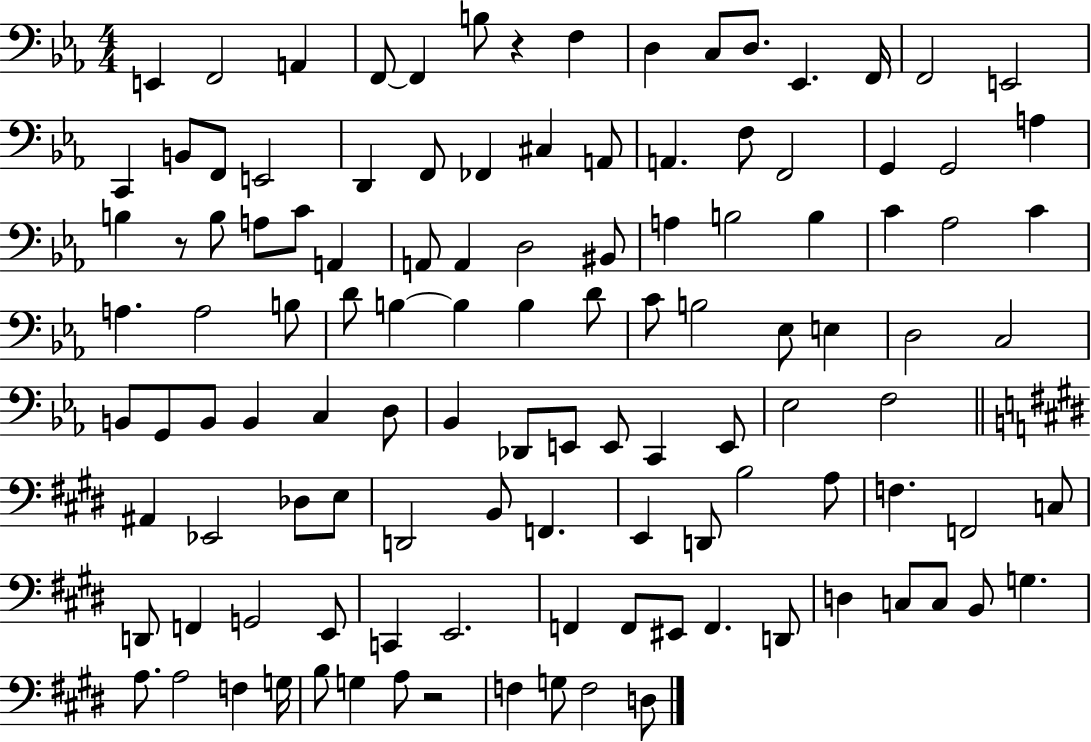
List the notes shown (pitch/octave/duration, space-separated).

E2/q F2/h A2/q F2/e F2/q B3/e R/q F3/q D3/q C3/e D3/e. Eb2/q. F2/s F2/h E2/h C2/q B2/e F2/e E2/h D2/q F2/e Fb2/q C#3/q A2/e A2/q. F3/e F2/h G2/q G2/h A3/q B3/q R/e B3/e A3/e C4/e A2/q A2/e A2/q D3/h B#2/e A3/q B3/h B3/q C4/q Ab3/h C4/q A3/q. A3/h B3/e D4/e B3/q B3/q B3/q D4/e C4/e B3/h Eb3/e E3/q D3/h C3/h B2/e G2/e B2/e B2/q C3/q D3/e Bb2/q Db2/e E2/e E2/e C2/q E2/e Eb3/h F3/h A#2/q Eb2/h Db3/e E3/e D2/h B2/e F2/q. E2/q D2/e B3/h A3/e F3/q. F2/h C3/e D2/e F2/q G2/h E2/e C2/q E2/h. F2/q F2/e E#2/e F2/q. D2/e D3/q C3/e C3/e B2/e G3/q. A3/e. A3/h F3/q G3/s B3/e G3/q A3/e R/h F3/q G3/e F3/h D3/e